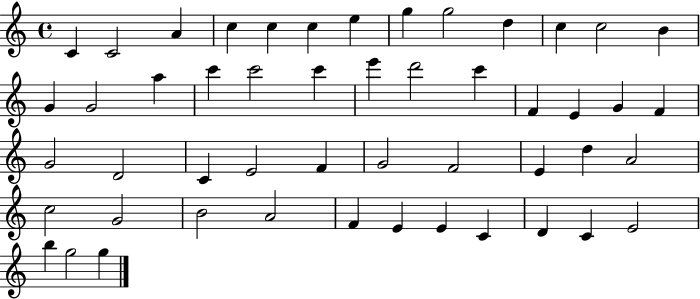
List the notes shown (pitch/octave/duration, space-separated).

C4/q C4/h A4/q C5/q C5/q C5/q E5/q G5/q G5/h D5/q C5/q C5/h B4/q G4/q G4/h A5/q C6/q C6/h C6/q E6/q D6/h C6/q F4/q E4/q G4/q F4/q G4/h D4/h C4/q E4/h F4/q G4/h F4/h E4/q D5/q A4/h C5/h G4/h B4/h A4/h F4/q E4/q E4/q C4/q D4/q C4/q E4/h B5/q G5/h G5/q